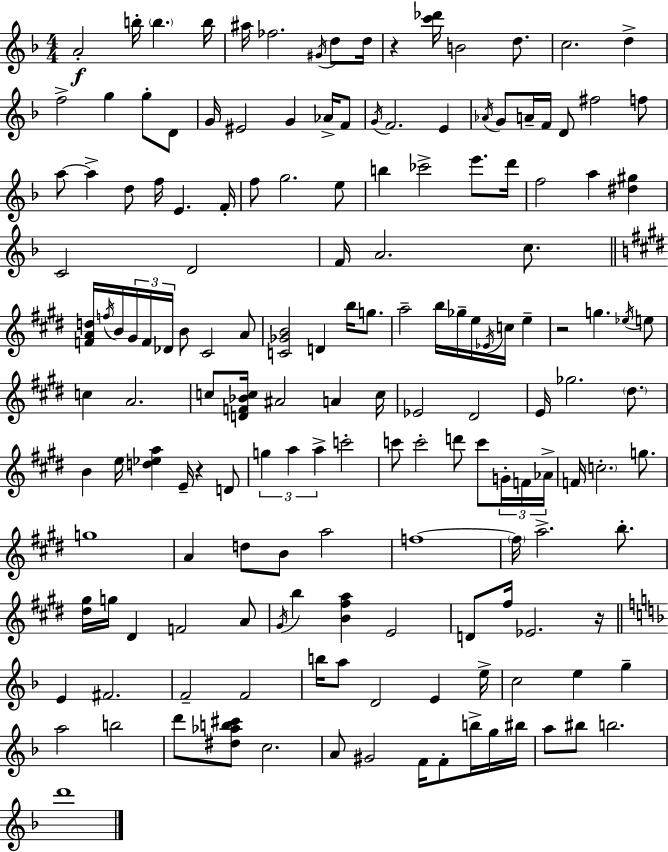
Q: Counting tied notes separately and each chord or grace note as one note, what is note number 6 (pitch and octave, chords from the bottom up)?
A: Fb5